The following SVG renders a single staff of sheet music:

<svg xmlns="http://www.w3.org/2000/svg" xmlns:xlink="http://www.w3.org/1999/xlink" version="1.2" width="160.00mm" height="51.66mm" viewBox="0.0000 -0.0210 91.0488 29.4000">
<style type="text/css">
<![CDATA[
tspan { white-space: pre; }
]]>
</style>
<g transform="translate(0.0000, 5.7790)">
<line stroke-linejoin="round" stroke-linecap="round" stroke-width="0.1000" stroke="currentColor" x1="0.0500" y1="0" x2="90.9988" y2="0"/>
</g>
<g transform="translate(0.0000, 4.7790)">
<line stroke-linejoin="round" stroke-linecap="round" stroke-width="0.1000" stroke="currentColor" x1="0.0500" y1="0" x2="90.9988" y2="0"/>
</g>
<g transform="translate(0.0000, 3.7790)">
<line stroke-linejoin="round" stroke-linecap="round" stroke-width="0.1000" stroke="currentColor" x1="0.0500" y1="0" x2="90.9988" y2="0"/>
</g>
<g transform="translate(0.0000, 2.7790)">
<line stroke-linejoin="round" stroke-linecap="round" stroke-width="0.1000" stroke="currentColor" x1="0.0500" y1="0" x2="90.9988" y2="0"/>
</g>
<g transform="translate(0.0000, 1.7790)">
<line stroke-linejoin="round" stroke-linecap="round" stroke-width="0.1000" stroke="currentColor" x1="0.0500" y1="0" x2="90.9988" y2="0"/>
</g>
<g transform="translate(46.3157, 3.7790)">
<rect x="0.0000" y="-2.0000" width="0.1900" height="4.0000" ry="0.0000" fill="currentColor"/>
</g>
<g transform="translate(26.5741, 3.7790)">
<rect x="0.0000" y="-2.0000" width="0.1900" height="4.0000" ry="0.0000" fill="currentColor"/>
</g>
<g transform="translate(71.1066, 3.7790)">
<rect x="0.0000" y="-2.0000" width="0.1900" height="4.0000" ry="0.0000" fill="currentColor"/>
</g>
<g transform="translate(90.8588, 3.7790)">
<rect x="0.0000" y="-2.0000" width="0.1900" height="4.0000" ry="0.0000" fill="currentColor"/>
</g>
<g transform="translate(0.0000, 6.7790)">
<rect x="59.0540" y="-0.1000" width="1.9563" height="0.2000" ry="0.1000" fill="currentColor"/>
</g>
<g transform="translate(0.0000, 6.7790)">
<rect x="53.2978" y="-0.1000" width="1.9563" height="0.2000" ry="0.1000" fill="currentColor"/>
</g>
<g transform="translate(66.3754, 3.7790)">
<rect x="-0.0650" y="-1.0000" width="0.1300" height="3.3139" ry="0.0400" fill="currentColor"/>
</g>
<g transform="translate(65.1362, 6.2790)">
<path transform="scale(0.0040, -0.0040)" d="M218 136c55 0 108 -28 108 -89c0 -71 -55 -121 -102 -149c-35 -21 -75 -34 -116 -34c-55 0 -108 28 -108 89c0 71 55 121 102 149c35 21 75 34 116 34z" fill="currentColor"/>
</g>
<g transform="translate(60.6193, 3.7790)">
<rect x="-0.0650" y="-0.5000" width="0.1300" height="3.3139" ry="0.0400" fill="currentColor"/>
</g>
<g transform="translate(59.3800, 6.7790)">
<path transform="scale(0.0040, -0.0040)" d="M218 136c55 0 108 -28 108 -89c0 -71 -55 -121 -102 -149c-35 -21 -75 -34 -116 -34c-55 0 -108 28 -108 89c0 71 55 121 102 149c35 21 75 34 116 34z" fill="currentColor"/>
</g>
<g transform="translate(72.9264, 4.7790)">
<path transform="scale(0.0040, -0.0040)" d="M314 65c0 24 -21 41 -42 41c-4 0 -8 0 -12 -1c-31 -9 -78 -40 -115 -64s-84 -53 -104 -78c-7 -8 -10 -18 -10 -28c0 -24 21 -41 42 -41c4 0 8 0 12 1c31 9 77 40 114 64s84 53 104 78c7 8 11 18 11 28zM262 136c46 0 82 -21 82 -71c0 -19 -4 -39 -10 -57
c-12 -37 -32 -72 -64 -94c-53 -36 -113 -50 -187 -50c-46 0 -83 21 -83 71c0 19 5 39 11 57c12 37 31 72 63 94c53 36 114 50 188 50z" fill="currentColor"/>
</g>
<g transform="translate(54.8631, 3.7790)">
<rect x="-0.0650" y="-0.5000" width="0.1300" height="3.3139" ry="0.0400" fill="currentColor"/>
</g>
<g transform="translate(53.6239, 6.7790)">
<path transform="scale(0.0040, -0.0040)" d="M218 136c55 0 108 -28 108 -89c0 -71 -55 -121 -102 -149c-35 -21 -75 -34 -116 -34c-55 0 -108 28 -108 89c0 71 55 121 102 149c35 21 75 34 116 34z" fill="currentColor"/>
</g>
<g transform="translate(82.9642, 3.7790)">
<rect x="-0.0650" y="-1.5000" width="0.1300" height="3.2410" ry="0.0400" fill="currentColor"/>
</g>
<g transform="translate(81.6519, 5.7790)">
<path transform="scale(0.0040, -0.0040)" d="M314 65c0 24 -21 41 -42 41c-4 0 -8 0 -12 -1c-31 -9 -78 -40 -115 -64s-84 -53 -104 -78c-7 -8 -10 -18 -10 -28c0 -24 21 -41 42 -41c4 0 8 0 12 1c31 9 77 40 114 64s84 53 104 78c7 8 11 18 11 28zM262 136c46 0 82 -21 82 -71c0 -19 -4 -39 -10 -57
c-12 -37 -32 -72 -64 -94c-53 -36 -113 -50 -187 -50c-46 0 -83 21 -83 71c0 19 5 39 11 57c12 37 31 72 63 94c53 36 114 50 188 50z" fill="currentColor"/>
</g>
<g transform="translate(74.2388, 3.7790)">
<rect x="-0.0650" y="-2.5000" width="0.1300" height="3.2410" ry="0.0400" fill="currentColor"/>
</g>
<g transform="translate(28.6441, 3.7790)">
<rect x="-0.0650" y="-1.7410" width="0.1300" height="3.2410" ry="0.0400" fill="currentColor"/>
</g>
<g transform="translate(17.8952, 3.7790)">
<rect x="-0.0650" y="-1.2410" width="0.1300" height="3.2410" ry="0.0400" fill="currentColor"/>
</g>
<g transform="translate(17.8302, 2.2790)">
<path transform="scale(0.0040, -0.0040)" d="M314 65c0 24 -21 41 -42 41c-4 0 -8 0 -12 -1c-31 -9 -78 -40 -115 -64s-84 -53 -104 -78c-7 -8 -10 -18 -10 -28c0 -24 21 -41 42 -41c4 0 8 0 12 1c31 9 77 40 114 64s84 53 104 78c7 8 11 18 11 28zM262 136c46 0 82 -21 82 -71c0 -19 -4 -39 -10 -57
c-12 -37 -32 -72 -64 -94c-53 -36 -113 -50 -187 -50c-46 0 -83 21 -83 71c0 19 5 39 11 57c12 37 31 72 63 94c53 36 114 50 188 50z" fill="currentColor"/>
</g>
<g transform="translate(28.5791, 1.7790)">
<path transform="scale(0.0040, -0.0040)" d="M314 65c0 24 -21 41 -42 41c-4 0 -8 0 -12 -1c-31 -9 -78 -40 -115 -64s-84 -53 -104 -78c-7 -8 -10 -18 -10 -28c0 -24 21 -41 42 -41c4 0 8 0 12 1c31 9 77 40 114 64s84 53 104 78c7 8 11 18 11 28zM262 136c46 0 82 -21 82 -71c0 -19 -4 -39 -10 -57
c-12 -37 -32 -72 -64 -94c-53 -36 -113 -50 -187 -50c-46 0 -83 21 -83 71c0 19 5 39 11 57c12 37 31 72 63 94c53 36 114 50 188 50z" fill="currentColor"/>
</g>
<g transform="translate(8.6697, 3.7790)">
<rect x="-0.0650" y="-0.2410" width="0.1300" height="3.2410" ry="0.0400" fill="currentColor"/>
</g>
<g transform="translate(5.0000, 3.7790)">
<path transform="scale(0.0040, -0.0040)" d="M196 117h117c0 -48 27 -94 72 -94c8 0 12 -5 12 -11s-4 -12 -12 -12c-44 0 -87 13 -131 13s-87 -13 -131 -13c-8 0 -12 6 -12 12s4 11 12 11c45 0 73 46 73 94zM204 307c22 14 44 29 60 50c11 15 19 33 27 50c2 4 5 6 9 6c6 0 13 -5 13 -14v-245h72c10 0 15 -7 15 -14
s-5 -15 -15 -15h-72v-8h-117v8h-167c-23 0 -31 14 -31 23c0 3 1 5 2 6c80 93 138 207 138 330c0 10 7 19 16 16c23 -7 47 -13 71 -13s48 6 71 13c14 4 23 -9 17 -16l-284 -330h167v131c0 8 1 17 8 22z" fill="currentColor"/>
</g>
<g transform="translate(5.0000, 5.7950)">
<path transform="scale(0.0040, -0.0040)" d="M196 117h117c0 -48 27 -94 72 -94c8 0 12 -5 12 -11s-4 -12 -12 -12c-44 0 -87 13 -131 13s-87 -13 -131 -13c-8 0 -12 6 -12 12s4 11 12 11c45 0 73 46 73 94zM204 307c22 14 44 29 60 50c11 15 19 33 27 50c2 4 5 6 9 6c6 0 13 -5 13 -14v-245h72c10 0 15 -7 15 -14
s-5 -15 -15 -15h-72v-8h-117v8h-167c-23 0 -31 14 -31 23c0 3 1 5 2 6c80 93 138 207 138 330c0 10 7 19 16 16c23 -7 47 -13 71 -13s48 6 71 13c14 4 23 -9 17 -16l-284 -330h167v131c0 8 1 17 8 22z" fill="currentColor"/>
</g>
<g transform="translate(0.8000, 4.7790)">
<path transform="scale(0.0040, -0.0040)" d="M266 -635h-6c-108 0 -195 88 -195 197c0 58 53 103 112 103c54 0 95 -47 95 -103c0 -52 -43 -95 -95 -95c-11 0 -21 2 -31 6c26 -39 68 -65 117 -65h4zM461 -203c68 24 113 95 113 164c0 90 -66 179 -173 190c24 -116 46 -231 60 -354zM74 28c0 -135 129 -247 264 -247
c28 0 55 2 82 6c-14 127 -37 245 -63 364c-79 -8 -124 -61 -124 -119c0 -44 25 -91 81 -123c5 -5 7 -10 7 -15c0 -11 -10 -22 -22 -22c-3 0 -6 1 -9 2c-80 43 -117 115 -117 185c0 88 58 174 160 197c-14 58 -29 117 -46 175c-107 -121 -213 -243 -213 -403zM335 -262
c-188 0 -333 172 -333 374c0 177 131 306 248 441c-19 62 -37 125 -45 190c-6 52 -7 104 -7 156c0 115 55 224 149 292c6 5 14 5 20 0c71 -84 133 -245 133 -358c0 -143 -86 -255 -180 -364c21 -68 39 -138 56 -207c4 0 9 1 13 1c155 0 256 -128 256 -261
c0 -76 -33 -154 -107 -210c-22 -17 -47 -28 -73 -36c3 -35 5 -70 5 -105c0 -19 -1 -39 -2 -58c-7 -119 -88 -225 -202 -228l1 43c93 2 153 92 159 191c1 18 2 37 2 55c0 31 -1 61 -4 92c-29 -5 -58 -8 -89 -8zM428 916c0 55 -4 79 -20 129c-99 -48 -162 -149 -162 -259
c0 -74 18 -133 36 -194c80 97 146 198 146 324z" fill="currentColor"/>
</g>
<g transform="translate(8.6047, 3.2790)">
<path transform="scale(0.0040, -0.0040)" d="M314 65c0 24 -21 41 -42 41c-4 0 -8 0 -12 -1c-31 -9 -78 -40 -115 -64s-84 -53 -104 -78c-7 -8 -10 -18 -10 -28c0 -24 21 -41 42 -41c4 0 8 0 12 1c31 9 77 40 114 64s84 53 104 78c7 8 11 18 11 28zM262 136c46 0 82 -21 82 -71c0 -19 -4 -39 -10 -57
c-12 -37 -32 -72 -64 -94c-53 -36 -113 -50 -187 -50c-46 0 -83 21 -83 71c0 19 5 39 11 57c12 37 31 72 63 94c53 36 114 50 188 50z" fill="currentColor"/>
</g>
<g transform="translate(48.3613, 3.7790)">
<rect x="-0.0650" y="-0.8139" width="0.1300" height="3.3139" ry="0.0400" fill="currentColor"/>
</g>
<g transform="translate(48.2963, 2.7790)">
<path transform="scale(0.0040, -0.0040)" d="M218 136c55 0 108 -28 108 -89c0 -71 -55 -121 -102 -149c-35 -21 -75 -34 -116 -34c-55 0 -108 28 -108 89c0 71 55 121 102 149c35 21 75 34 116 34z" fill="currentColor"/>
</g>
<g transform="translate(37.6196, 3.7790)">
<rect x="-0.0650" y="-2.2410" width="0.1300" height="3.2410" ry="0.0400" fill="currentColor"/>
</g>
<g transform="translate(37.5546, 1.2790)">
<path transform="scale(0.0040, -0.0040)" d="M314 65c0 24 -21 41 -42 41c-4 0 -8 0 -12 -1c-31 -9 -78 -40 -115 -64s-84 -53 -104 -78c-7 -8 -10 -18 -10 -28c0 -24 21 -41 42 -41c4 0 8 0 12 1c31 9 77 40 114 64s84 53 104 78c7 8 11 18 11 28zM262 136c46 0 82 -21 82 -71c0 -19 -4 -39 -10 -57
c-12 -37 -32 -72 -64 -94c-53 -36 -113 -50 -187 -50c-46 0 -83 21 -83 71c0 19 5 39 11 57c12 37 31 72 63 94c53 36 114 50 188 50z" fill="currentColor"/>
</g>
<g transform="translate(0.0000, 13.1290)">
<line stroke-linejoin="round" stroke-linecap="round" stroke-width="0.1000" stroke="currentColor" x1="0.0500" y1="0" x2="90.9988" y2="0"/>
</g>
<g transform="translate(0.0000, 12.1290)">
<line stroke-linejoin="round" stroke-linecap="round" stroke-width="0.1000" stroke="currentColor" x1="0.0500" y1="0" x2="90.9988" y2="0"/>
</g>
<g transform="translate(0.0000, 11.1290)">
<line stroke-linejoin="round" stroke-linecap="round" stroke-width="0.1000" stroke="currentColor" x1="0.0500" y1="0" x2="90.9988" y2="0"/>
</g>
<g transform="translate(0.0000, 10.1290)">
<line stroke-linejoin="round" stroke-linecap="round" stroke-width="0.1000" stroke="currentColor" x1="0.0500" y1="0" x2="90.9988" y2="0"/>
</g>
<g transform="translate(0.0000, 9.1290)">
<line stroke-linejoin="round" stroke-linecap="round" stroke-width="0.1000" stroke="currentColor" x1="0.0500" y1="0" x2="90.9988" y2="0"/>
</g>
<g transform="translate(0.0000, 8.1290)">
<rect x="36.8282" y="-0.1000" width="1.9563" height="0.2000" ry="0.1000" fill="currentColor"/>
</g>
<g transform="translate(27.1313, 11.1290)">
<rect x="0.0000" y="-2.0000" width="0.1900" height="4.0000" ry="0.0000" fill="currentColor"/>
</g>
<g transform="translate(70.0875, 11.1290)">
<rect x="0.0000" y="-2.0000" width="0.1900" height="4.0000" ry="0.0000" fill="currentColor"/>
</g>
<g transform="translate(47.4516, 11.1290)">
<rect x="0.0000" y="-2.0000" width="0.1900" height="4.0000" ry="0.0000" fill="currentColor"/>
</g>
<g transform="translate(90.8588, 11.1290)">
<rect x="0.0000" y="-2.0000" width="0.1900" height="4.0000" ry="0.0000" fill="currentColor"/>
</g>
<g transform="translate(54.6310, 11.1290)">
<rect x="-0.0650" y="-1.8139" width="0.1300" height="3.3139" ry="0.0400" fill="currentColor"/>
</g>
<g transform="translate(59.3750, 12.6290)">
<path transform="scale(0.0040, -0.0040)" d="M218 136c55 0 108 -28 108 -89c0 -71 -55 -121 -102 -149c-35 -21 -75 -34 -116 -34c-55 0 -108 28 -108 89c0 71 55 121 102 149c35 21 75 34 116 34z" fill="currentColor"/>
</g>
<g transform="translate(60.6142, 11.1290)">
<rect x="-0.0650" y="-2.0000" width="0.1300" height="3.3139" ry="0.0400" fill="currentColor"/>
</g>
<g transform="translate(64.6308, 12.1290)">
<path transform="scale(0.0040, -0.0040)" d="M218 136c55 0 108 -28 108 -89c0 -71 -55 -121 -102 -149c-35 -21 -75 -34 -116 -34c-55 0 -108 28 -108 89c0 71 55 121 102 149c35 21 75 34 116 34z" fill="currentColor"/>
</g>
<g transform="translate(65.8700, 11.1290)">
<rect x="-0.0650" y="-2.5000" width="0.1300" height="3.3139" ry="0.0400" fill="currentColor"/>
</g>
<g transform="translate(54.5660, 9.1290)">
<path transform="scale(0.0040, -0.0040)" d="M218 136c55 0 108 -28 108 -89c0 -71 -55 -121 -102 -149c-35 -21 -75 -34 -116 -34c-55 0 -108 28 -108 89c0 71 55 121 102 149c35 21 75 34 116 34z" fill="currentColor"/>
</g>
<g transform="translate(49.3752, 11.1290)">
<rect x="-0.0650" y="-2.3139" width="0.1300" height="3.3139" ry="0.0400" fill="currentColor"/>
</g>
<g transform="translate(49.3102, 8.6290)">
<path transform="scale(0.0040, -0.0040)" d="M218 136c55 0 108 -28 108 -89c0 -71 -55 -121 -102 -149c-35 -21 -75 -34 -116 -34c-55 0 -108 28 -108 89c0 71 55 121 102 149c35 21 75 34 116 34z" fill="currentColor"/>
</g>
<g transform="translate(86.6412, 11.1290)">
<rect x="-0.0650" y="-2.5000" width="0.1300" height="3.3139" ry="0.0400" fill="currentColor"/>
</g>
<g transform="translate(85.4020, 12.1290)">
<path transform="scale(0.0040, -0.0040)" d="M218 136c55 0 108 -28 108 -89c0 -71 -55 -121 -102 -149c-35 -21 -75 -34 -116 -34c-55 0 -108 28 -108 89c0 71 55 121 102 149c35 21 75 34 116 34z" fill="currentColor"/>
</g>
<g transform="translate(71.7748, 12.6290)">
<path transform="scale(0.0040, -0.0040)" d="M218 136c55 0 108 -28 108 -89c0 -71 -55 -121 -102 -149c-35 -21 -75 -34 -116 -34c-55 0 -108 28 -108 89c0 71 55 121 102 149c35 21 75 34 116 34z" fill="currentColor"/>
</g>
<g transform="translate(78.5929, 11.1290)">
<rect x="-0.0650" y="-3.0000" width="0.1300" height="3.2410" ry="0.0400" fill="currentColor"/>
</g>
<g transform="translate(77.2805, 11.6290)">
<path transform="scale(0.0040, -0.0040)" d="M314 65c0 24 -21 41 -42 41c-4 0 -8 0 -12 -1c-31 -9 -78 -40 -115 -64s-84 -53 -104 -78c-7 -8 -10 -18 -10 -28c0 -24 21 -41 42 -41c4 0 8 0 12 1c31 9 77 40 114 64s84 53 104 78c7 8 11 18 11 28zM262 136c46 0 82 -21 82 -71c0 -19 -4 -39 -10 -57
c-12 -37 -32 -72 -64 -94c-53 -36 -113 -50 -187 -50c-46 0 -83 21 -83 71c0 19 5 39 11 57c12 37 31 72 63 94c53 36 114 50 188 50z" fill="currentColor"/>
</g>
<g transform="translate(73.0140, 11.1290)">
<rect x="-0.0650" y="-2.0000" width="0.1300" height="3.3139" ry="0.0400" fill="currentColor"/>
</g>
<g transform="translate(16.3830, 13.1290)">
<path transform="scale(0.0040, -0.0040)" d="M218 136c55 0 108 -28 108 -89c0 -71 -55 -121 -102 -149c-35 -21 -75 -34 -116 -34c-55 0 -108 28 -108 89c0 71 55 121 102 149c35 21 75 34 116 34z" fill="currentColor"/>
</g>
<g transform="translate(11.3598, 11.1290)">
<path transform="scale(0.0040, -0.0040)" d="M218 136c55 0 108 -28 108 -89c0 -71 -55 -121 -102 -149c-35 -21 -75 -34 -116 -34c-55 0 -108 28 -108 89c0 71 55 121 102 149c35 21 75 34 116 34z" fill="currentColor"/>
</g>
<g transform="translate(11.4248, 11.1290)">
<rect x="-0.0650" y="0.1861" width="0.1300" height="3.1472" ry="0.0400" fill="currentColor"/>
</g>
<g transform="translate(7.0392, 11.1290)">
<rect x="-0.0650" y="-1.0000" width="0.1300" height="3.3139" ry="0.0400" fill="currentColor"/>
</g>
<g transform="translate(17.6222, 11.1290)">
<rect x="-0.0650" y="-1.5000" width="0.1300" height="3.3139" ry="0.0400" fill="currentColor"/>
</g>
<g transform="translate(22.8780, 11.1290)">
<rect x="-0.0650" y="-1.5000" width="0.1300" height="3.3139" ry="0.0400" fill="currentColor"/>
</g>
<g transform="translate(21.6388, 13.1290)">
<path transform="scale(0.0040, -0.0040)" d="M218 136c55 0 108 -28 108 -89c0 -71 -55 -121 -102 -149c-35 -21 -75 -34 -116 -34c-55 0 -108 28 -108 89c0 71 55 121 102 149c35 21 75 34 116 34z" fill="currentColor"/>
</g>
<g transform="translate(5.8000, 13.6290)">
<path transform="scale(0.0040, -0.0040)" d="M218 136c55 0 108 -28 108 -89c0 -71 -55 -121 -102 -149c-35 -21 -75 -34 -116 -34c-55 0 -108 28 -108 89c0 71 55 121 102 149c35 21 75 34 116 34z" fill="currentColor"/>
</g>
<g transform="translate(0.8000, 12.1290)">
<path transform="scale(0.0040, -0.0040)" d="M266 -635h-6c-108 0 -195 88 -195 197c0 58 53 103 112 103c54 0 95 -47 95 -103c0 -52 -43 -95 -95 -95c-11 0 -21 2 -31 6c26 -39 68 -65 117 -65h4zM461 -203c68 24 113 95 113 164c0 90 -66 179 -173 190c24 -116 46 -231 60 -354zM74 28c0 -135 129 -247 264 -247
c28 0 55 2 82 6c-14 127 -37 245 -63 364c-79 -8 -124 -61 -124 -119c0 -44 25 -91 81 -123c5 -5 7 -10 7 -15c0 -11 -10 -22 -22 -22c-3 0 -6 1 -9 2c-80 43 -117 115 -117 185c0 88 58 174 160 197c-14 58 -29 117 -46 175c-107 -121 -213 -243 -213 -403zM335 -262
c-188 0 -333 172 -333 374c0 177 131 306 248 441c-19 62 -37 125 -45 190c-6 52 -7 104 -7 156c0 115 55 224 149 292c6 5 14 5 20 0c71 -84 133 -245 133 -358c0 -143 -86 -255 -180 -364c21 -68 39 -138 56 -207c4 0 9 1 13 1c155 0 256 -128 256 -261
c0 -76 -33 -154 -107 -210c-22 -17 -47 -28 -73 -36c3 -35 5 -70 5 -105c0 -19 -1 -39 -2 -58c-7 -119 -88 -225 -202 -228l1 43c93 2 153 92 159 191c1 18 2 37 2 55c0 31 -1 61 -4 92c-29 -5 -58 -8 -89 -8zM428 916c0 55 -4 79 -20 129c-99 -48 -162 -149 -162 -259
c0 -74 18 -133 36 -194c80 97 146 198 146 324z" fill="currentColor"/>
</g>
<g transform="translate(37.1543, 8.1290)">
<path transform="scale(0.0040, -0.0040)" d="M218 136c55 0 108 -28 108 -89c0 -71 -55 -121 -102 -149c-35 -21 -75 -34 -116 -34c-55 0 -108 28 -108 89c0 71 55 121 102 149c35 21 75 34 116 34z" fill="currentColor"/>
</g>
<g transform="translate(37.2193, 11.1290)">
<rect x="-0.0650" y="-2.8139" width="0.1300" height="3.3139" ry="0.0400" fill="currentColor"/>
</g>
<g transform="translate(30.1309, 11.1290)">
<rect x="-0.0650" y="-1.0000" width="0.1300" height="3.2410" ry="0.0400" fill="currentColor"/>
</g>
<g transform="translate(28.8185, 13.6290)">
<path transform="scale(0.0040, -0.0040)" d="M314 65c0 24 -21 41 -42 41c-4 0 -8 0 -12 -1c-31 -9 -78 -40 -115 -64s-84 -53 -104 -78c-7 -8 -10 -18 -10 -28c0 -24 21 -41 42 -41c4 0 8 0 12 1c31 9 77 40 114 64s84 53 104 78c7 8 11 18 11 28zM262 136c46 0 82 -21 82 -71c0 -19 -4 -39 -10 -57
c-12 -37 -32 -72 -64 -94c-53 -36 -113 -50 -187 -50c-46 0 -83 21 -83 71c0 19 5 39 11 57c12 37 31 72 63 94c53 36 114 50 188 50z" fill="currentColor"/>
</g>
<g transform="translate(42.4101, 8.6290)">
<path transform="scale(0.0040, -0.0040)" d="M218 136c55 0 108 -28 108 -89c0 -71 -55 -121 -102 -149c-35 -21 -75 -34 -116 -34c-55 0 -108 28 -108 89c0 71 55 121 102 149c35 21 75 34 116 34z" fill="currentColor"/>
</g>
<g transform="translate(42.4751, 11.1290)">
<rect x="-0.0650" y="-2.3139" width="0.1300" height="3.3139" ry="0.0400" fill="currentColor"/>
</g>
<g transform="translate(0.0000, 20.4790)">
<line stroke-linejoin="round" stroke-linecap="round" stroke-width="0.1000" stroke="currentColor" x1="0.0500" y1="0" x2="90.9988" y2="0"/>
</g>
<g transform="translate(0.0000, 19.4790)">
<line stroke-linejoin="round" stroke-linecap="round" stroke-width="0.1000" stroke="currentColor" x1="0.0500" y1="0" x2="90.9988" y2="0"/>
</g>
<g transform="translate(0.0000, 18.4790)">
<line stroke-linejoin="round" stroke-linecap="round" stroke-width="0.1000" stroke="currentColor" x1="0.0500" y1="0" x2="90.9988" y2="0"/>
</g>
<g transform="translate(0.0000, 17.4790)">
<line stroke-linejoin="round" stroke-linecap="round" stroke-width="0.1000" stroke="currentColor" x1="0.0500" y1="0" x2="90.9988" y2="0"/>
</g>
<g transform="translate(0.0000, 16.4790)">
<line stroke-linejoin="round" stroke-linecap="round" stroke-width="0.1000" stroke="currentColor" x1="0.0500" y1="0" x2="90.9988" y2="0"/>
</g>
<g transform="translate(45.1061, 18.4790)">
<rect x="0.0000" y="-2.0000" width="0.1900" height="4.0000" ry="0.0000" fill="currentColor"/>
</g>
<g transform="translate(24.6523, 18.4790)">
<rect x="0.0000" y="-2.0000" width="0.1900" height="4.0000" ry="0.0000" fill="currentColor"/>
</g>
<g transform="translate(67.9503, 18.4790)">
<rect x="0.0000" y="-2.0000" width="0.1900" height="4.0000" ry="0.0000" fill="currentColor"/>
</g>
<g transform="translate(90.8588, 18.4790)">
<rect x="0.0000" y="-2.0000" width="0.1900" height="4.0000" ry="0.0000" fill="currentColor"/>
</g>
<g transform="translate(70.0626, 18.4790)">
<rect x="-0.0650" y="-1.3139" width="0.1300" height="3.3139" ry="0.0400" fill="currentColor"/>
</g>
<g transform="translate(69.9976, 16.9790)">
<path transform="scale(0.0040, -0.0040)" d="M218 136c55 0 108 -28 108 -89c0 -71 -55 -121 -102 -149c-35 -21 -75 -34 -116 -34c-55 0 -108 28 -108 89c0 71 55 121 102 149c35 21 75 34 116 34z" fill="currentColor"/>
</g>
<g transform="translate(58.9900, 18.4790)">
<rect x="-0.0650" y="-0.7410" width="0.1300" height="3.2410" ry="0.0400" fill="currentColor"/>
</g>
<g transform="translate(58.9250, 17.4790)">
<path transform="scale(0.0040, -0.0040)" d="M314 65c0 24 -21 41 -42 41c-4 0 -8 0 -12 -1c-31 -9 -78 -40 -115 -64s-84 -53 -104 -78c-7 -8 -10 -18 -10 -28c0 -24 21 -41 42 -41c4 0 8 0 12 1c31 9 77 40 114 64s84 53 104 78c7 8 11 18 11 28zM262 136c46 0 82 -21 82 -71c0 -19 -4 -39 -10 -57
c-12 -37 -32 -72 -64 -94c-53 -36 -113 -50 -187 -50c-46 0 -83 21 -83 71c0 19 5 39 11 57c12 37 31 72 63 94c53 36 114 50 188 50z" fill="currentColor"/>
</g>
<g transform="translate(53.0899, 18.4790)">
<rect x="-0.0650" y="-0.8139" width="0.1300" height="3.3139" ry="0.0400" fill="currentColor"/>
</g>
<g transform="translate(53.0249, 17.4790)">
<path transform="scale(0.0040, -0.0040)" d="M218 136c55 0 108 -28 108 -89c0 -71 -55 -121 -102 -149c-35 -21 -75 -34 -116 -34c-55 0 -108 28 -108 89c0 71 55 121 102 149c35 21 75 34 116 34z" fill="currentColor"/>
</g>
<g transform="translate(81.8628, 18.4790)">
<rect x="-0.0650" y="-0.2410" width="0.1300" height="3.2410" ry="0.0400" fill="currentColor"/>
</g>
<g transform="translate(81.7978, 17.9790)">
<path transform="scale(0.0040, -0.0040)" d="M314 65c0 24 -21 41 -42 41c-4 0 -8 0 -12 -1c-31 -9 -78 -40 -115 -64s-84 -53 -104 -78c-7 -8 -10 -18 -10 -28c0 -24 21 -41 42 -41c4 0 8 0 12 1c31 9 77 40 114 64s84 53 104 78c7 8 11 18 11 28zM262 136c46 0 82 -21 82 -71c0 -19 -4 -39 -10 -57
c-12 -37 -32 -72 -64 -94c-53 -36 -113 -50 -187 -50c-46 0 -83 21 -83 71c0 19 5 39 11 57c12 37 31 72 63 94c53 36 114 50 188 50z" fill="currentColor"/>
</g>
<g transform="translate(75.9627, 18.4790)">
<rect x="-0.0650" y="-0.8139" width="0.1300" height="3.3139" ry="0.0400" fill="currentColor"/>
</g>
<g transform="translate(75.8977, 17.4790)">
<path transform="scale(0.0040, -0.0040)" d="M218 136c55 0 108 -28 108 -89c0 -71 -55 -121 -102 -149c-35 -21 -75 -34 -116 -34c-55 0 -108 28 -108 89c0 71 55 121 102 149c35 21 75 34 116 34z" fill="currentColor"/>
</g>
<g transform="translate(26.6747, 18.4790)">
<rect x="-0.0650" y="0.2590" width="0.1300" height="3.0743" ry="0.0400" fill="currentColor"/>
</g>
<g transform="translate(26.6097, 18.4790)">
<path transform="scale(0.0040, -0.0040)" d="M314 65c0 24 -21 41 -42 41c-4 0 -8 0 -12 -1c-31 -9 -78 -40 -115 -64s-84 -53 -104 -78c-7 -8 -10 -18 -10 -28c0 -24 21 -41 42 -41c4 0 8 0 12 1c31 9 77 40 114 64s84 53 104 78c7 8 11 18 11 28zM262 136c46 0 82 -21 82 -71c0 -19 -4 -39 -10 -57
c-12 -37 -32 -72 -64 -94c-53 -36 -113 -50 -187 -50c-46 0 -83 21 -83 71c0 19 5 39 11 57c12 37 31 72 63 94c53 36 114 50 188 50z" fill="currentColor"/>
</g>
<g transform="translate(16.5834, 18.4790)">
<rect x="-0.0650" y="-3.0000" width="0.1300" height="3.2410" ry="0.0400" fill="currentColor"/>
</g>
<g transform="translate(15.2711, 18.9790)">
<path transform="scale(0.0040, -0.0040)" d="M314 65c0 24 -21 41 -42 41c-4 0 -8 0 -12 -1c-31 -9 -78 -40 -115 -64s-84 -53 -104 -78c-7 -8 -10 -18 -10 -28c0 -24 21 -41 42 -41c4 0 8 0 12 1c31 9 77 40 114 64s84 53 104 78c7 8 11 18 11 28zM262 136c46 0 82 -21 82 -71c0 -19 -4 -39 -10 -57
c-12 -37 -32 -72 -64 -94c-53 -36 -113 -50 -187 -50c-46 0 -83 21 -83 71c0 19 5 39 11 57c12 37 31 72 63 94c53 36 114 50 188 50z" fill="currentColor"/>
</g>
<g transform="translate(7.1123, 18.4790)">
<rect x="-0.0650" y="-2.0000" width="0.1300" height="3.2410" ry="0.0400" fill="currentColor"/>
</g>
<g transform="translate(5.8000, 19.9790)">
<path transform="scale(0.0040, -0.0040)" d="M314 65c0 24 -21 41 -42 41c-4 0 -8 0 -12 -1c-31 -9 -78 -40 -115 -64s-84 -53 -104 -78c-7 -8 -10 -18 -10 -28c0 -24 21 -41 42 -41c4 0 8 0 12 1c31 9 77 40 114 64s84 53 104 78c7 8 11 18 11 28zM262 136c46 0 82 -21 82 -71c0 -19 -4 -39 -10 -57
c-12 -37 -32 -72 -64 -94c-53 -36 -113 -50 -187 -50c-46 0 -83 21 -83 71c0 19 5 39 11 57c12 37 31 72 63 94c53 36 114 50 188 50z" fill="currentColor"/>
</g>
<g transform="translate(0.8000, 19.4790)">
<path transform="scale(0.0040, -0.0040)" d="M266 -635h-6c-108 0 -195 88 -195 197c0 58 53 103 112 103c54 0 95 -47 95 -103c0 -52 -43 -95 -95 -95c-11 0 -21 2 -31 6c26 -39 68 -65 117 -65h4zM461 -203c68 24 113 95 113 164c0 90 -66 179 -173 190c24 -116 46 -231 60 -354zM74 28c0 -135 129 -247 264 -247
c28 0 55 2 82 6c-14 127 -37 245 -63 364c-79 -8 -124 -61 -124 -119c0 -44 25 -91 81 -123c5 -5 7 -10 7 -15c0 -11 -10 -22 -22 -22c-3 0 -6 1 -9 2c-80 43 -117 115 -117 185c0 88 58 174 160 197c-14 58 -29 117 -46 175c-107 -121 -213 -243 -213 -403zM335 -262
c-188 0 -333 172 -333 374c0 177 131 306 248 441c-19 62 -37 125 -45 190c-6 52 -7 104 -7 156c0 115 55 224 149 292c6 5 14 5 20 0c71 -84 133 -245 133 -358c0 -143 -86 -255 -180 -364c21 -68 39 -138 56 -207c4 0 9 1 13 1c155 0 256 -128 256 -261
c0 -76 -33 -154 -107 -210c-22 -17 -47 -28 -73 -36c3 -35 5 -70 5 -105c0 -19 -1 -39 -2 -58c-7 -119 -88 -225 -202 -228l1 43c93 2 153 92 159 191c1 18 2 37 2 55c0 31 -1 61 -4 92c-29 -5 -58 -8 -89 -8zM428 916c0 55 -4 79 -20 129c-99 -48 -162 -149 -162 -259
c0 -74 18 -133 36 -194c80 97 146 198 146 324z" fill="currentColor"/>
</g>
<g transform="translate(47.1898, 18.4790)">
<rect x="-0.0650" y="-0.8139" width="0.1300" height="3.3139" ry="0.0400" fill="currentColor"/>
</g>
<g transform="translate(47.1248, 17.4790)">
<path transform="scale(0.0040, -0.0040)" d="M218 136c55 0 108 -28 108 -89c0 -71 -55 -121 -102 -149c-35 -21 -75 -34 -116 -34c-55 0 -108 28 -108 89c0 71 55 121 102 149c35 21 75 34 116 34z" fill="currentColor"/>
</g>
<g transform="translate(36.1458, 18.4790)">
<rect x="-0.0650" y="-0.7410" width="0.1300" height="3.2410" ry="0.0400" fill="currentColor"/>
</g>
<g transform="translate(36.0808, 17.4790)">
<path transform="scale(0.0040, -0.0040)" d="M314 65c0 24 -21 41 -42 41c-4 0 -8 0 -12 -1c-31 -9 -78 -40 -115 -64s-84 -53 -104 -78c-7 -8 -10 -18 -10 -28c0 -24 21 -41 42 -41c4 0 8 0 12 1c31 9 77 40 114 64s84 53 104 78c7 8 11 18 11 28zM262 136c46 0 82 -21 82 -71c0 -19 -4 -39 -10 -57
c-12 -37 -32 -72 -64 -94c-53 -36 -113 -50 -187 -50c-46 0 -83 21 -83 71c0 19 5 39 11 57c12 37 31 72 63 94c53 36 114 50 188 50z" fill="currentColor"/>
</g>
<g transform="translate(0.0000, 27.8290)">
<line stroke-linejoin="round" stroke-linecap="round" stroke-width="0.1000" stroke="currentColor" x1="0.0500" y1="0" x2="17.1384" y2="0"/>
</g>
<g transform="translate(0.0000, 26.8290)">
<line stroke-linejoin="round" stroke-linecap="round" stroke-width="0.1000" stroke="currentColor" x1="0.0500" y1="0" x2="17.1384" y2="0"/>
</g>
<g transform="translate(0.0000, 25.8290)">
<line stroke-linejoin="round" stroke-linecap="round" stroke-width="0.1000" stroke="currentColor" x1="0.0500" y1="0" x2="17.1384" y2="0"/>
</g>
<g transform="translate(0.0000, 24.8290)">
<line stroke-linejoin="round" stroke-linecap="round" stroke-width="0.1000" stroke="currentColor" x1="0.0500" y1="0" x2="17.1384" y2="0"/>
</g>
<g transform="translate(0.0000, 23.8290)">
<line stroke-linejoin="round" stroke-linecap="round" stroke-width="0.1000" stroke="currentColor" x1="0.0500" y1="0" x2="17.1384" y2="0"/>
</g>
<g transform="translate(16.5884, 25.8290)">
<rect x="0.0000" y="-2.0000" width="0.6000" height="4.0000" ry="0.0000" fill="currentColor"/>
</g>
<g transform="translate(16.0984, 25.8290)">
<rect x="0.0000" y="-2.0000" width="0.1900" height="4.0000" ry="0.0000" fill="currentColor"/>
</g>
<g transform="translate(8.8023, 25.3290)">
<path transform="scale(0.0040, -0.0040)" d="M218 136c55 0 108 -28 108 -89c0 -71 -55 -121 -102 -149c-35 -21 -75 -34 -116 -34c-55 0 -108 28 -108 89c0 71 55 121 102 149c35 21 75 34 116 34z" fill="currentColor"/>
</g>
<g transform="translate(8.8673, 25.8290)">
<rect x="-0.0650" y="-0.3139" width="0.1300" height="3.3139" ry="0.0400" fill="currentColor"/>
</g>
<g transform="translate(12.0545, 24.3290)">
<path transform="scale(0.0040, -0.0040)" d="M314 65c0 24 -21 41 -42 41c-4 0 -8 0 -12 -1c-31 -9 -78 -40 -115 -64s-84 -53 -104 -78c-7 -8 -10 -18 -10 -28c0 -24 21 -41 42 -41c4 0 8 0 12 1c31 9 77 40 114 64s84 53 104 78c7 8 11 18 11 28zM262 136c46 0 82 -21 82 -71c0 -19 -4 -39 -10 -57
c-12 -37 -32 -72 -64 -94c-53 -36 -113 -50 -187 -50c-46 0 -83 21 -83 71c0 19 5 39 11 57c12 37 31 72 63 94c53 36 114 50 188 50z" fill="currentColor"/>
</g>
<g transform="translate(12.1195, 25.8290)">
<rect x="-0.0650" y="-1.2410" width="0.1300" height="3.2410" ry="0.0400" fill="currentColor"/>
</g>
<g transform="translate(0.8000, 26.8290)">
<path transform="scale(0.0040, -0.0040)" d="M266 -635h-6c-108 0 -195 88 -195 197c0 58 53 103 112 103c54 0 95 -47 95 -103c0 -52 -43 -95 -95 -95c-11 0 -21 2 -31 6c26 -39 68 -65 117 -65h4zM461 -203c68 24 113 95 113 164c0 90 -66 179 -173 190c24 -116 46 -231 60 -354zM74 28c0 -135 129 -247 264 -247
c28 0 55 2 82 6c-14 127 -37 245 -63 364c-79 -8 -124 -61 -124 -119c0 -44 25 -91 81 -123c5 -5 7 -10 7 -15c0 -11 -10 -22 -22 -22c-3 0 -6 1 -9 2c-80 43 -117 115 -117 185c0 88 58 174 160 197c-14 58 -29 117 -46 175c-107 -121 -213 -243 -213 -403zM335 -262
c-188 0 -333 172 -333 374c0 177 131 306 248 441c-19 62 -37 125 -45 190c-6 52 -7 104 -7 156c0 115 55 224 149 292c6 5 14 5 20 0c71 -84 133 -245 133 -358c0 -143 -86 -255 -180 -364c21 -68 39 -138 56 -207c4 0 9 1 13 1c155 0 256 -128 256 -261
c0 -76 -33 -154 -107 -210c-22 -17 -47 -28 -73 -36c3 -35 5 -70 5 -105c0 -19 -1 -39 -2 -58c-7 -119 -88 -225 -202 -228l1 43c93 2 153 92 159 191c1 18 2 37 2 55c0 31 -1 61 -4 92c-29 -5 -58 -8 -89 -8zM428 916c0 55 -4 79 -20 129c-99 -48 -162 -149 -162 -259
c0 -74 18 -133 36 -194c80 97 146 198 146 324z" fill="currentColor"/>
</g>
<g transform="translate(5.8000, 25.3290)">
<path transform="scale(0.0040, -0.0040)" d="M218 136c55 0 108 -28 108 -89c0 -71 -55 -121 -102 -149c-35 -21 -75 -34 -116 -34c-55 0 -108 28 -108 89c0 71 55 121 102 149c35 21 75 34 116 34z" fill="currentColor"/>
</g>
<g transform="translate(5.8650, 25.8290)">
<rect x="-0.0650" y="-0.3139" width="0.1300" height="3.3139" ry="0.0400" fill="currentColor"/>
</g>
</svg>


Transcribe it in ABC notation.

X:1
T:
M:4/4
L:1/8
K:C
c4 e4 | f4 g4 | d2 C2 C2 D2 | G4 E4 |
D2 B2 E2 E2 | D4 a2 g2 | g2 f2 F2 G2 | F2 A4 G2 |
F4 A4 | B4 d4 | d2 d2 d4 | e2 d2 c4 |
c2 c2 e4 |]